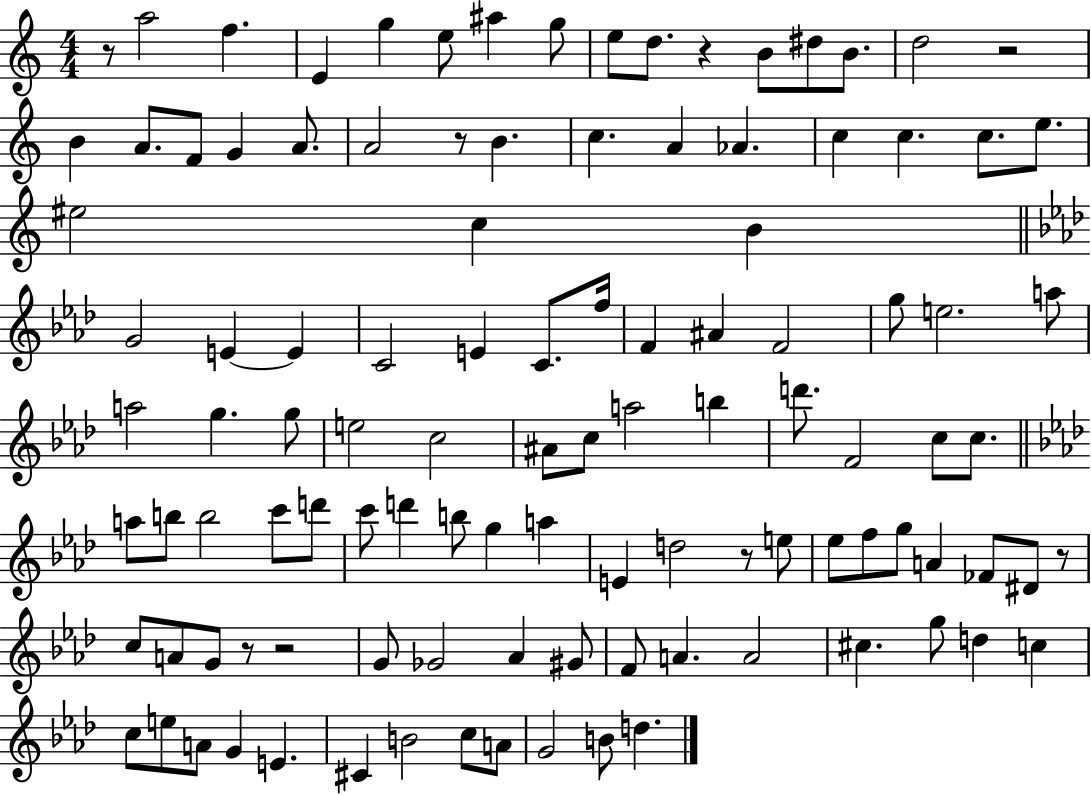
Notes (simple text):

R/e A5/h F5/q. E4/q G5/q E5/e A#5/q G5/e E5/e D5/e. R/q B4/e D#5/e B4/e. D5/h R/h B4/q A4/e. F4/e G4/q A4/e. A4/h R/e B4/q. C5/q. A4/q Ab4/q. C5/q C5/q. C5/e. E5/e. E#5/h C5/q B4/q G4/h E4/q E4/q C4/h E4/q C4/e. F5/s F4/q A#4/q F4/h G5/e E5/h. A5/e A5/h G5/q. G5/e E5/h C5/h A#4/e C5/e A5/h B5/q D6/e. F4/h C5/e C5/e. A5/e B5/e B5/h C6/e D6/e C6/e D6/q B5/e G5/q A5/q E4/q D5/h R/e E5/e Eb5/e F5/e G5/e A4/q Fb4/e D#4/e R/e C5/e A4/e G4/e R/e R/h G4/e Gb4/h Ab4/q G#4/e F4/e A4/q. A4/h C#5/q. G5/e D5/q C5/q C5/e E5/e A4/e G4/q E4/q. C#4/q B4/h C5/e A4/e G4/h B4/e D5/q.